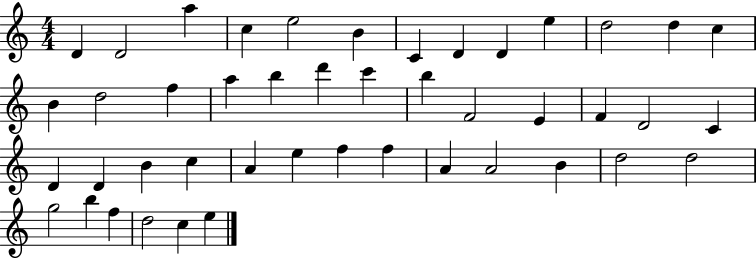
{
  \clef treble
  \numericTimeSignature
  \time 4/4
  \key c \major
  d'4 d'2 a''4 | c''4 e''2 b'4 | c'4 d'4 d'4 e''4 | d''2 d''4 c''4 | \break b'4 d''2 f''4 | a''4 b''4 d'''4 c'''4 | b''4 f'2 e'4 | f'4 d'2 c'4 | \break d'4 d'4 b'4 c''4 | a'4 e''4 f''4 f''4 | a'4 a'2 b'4 | d''2 d''2 | \break g''2 b''4 f''4 | d''2 c''4 e''4 | \bar "|."
}